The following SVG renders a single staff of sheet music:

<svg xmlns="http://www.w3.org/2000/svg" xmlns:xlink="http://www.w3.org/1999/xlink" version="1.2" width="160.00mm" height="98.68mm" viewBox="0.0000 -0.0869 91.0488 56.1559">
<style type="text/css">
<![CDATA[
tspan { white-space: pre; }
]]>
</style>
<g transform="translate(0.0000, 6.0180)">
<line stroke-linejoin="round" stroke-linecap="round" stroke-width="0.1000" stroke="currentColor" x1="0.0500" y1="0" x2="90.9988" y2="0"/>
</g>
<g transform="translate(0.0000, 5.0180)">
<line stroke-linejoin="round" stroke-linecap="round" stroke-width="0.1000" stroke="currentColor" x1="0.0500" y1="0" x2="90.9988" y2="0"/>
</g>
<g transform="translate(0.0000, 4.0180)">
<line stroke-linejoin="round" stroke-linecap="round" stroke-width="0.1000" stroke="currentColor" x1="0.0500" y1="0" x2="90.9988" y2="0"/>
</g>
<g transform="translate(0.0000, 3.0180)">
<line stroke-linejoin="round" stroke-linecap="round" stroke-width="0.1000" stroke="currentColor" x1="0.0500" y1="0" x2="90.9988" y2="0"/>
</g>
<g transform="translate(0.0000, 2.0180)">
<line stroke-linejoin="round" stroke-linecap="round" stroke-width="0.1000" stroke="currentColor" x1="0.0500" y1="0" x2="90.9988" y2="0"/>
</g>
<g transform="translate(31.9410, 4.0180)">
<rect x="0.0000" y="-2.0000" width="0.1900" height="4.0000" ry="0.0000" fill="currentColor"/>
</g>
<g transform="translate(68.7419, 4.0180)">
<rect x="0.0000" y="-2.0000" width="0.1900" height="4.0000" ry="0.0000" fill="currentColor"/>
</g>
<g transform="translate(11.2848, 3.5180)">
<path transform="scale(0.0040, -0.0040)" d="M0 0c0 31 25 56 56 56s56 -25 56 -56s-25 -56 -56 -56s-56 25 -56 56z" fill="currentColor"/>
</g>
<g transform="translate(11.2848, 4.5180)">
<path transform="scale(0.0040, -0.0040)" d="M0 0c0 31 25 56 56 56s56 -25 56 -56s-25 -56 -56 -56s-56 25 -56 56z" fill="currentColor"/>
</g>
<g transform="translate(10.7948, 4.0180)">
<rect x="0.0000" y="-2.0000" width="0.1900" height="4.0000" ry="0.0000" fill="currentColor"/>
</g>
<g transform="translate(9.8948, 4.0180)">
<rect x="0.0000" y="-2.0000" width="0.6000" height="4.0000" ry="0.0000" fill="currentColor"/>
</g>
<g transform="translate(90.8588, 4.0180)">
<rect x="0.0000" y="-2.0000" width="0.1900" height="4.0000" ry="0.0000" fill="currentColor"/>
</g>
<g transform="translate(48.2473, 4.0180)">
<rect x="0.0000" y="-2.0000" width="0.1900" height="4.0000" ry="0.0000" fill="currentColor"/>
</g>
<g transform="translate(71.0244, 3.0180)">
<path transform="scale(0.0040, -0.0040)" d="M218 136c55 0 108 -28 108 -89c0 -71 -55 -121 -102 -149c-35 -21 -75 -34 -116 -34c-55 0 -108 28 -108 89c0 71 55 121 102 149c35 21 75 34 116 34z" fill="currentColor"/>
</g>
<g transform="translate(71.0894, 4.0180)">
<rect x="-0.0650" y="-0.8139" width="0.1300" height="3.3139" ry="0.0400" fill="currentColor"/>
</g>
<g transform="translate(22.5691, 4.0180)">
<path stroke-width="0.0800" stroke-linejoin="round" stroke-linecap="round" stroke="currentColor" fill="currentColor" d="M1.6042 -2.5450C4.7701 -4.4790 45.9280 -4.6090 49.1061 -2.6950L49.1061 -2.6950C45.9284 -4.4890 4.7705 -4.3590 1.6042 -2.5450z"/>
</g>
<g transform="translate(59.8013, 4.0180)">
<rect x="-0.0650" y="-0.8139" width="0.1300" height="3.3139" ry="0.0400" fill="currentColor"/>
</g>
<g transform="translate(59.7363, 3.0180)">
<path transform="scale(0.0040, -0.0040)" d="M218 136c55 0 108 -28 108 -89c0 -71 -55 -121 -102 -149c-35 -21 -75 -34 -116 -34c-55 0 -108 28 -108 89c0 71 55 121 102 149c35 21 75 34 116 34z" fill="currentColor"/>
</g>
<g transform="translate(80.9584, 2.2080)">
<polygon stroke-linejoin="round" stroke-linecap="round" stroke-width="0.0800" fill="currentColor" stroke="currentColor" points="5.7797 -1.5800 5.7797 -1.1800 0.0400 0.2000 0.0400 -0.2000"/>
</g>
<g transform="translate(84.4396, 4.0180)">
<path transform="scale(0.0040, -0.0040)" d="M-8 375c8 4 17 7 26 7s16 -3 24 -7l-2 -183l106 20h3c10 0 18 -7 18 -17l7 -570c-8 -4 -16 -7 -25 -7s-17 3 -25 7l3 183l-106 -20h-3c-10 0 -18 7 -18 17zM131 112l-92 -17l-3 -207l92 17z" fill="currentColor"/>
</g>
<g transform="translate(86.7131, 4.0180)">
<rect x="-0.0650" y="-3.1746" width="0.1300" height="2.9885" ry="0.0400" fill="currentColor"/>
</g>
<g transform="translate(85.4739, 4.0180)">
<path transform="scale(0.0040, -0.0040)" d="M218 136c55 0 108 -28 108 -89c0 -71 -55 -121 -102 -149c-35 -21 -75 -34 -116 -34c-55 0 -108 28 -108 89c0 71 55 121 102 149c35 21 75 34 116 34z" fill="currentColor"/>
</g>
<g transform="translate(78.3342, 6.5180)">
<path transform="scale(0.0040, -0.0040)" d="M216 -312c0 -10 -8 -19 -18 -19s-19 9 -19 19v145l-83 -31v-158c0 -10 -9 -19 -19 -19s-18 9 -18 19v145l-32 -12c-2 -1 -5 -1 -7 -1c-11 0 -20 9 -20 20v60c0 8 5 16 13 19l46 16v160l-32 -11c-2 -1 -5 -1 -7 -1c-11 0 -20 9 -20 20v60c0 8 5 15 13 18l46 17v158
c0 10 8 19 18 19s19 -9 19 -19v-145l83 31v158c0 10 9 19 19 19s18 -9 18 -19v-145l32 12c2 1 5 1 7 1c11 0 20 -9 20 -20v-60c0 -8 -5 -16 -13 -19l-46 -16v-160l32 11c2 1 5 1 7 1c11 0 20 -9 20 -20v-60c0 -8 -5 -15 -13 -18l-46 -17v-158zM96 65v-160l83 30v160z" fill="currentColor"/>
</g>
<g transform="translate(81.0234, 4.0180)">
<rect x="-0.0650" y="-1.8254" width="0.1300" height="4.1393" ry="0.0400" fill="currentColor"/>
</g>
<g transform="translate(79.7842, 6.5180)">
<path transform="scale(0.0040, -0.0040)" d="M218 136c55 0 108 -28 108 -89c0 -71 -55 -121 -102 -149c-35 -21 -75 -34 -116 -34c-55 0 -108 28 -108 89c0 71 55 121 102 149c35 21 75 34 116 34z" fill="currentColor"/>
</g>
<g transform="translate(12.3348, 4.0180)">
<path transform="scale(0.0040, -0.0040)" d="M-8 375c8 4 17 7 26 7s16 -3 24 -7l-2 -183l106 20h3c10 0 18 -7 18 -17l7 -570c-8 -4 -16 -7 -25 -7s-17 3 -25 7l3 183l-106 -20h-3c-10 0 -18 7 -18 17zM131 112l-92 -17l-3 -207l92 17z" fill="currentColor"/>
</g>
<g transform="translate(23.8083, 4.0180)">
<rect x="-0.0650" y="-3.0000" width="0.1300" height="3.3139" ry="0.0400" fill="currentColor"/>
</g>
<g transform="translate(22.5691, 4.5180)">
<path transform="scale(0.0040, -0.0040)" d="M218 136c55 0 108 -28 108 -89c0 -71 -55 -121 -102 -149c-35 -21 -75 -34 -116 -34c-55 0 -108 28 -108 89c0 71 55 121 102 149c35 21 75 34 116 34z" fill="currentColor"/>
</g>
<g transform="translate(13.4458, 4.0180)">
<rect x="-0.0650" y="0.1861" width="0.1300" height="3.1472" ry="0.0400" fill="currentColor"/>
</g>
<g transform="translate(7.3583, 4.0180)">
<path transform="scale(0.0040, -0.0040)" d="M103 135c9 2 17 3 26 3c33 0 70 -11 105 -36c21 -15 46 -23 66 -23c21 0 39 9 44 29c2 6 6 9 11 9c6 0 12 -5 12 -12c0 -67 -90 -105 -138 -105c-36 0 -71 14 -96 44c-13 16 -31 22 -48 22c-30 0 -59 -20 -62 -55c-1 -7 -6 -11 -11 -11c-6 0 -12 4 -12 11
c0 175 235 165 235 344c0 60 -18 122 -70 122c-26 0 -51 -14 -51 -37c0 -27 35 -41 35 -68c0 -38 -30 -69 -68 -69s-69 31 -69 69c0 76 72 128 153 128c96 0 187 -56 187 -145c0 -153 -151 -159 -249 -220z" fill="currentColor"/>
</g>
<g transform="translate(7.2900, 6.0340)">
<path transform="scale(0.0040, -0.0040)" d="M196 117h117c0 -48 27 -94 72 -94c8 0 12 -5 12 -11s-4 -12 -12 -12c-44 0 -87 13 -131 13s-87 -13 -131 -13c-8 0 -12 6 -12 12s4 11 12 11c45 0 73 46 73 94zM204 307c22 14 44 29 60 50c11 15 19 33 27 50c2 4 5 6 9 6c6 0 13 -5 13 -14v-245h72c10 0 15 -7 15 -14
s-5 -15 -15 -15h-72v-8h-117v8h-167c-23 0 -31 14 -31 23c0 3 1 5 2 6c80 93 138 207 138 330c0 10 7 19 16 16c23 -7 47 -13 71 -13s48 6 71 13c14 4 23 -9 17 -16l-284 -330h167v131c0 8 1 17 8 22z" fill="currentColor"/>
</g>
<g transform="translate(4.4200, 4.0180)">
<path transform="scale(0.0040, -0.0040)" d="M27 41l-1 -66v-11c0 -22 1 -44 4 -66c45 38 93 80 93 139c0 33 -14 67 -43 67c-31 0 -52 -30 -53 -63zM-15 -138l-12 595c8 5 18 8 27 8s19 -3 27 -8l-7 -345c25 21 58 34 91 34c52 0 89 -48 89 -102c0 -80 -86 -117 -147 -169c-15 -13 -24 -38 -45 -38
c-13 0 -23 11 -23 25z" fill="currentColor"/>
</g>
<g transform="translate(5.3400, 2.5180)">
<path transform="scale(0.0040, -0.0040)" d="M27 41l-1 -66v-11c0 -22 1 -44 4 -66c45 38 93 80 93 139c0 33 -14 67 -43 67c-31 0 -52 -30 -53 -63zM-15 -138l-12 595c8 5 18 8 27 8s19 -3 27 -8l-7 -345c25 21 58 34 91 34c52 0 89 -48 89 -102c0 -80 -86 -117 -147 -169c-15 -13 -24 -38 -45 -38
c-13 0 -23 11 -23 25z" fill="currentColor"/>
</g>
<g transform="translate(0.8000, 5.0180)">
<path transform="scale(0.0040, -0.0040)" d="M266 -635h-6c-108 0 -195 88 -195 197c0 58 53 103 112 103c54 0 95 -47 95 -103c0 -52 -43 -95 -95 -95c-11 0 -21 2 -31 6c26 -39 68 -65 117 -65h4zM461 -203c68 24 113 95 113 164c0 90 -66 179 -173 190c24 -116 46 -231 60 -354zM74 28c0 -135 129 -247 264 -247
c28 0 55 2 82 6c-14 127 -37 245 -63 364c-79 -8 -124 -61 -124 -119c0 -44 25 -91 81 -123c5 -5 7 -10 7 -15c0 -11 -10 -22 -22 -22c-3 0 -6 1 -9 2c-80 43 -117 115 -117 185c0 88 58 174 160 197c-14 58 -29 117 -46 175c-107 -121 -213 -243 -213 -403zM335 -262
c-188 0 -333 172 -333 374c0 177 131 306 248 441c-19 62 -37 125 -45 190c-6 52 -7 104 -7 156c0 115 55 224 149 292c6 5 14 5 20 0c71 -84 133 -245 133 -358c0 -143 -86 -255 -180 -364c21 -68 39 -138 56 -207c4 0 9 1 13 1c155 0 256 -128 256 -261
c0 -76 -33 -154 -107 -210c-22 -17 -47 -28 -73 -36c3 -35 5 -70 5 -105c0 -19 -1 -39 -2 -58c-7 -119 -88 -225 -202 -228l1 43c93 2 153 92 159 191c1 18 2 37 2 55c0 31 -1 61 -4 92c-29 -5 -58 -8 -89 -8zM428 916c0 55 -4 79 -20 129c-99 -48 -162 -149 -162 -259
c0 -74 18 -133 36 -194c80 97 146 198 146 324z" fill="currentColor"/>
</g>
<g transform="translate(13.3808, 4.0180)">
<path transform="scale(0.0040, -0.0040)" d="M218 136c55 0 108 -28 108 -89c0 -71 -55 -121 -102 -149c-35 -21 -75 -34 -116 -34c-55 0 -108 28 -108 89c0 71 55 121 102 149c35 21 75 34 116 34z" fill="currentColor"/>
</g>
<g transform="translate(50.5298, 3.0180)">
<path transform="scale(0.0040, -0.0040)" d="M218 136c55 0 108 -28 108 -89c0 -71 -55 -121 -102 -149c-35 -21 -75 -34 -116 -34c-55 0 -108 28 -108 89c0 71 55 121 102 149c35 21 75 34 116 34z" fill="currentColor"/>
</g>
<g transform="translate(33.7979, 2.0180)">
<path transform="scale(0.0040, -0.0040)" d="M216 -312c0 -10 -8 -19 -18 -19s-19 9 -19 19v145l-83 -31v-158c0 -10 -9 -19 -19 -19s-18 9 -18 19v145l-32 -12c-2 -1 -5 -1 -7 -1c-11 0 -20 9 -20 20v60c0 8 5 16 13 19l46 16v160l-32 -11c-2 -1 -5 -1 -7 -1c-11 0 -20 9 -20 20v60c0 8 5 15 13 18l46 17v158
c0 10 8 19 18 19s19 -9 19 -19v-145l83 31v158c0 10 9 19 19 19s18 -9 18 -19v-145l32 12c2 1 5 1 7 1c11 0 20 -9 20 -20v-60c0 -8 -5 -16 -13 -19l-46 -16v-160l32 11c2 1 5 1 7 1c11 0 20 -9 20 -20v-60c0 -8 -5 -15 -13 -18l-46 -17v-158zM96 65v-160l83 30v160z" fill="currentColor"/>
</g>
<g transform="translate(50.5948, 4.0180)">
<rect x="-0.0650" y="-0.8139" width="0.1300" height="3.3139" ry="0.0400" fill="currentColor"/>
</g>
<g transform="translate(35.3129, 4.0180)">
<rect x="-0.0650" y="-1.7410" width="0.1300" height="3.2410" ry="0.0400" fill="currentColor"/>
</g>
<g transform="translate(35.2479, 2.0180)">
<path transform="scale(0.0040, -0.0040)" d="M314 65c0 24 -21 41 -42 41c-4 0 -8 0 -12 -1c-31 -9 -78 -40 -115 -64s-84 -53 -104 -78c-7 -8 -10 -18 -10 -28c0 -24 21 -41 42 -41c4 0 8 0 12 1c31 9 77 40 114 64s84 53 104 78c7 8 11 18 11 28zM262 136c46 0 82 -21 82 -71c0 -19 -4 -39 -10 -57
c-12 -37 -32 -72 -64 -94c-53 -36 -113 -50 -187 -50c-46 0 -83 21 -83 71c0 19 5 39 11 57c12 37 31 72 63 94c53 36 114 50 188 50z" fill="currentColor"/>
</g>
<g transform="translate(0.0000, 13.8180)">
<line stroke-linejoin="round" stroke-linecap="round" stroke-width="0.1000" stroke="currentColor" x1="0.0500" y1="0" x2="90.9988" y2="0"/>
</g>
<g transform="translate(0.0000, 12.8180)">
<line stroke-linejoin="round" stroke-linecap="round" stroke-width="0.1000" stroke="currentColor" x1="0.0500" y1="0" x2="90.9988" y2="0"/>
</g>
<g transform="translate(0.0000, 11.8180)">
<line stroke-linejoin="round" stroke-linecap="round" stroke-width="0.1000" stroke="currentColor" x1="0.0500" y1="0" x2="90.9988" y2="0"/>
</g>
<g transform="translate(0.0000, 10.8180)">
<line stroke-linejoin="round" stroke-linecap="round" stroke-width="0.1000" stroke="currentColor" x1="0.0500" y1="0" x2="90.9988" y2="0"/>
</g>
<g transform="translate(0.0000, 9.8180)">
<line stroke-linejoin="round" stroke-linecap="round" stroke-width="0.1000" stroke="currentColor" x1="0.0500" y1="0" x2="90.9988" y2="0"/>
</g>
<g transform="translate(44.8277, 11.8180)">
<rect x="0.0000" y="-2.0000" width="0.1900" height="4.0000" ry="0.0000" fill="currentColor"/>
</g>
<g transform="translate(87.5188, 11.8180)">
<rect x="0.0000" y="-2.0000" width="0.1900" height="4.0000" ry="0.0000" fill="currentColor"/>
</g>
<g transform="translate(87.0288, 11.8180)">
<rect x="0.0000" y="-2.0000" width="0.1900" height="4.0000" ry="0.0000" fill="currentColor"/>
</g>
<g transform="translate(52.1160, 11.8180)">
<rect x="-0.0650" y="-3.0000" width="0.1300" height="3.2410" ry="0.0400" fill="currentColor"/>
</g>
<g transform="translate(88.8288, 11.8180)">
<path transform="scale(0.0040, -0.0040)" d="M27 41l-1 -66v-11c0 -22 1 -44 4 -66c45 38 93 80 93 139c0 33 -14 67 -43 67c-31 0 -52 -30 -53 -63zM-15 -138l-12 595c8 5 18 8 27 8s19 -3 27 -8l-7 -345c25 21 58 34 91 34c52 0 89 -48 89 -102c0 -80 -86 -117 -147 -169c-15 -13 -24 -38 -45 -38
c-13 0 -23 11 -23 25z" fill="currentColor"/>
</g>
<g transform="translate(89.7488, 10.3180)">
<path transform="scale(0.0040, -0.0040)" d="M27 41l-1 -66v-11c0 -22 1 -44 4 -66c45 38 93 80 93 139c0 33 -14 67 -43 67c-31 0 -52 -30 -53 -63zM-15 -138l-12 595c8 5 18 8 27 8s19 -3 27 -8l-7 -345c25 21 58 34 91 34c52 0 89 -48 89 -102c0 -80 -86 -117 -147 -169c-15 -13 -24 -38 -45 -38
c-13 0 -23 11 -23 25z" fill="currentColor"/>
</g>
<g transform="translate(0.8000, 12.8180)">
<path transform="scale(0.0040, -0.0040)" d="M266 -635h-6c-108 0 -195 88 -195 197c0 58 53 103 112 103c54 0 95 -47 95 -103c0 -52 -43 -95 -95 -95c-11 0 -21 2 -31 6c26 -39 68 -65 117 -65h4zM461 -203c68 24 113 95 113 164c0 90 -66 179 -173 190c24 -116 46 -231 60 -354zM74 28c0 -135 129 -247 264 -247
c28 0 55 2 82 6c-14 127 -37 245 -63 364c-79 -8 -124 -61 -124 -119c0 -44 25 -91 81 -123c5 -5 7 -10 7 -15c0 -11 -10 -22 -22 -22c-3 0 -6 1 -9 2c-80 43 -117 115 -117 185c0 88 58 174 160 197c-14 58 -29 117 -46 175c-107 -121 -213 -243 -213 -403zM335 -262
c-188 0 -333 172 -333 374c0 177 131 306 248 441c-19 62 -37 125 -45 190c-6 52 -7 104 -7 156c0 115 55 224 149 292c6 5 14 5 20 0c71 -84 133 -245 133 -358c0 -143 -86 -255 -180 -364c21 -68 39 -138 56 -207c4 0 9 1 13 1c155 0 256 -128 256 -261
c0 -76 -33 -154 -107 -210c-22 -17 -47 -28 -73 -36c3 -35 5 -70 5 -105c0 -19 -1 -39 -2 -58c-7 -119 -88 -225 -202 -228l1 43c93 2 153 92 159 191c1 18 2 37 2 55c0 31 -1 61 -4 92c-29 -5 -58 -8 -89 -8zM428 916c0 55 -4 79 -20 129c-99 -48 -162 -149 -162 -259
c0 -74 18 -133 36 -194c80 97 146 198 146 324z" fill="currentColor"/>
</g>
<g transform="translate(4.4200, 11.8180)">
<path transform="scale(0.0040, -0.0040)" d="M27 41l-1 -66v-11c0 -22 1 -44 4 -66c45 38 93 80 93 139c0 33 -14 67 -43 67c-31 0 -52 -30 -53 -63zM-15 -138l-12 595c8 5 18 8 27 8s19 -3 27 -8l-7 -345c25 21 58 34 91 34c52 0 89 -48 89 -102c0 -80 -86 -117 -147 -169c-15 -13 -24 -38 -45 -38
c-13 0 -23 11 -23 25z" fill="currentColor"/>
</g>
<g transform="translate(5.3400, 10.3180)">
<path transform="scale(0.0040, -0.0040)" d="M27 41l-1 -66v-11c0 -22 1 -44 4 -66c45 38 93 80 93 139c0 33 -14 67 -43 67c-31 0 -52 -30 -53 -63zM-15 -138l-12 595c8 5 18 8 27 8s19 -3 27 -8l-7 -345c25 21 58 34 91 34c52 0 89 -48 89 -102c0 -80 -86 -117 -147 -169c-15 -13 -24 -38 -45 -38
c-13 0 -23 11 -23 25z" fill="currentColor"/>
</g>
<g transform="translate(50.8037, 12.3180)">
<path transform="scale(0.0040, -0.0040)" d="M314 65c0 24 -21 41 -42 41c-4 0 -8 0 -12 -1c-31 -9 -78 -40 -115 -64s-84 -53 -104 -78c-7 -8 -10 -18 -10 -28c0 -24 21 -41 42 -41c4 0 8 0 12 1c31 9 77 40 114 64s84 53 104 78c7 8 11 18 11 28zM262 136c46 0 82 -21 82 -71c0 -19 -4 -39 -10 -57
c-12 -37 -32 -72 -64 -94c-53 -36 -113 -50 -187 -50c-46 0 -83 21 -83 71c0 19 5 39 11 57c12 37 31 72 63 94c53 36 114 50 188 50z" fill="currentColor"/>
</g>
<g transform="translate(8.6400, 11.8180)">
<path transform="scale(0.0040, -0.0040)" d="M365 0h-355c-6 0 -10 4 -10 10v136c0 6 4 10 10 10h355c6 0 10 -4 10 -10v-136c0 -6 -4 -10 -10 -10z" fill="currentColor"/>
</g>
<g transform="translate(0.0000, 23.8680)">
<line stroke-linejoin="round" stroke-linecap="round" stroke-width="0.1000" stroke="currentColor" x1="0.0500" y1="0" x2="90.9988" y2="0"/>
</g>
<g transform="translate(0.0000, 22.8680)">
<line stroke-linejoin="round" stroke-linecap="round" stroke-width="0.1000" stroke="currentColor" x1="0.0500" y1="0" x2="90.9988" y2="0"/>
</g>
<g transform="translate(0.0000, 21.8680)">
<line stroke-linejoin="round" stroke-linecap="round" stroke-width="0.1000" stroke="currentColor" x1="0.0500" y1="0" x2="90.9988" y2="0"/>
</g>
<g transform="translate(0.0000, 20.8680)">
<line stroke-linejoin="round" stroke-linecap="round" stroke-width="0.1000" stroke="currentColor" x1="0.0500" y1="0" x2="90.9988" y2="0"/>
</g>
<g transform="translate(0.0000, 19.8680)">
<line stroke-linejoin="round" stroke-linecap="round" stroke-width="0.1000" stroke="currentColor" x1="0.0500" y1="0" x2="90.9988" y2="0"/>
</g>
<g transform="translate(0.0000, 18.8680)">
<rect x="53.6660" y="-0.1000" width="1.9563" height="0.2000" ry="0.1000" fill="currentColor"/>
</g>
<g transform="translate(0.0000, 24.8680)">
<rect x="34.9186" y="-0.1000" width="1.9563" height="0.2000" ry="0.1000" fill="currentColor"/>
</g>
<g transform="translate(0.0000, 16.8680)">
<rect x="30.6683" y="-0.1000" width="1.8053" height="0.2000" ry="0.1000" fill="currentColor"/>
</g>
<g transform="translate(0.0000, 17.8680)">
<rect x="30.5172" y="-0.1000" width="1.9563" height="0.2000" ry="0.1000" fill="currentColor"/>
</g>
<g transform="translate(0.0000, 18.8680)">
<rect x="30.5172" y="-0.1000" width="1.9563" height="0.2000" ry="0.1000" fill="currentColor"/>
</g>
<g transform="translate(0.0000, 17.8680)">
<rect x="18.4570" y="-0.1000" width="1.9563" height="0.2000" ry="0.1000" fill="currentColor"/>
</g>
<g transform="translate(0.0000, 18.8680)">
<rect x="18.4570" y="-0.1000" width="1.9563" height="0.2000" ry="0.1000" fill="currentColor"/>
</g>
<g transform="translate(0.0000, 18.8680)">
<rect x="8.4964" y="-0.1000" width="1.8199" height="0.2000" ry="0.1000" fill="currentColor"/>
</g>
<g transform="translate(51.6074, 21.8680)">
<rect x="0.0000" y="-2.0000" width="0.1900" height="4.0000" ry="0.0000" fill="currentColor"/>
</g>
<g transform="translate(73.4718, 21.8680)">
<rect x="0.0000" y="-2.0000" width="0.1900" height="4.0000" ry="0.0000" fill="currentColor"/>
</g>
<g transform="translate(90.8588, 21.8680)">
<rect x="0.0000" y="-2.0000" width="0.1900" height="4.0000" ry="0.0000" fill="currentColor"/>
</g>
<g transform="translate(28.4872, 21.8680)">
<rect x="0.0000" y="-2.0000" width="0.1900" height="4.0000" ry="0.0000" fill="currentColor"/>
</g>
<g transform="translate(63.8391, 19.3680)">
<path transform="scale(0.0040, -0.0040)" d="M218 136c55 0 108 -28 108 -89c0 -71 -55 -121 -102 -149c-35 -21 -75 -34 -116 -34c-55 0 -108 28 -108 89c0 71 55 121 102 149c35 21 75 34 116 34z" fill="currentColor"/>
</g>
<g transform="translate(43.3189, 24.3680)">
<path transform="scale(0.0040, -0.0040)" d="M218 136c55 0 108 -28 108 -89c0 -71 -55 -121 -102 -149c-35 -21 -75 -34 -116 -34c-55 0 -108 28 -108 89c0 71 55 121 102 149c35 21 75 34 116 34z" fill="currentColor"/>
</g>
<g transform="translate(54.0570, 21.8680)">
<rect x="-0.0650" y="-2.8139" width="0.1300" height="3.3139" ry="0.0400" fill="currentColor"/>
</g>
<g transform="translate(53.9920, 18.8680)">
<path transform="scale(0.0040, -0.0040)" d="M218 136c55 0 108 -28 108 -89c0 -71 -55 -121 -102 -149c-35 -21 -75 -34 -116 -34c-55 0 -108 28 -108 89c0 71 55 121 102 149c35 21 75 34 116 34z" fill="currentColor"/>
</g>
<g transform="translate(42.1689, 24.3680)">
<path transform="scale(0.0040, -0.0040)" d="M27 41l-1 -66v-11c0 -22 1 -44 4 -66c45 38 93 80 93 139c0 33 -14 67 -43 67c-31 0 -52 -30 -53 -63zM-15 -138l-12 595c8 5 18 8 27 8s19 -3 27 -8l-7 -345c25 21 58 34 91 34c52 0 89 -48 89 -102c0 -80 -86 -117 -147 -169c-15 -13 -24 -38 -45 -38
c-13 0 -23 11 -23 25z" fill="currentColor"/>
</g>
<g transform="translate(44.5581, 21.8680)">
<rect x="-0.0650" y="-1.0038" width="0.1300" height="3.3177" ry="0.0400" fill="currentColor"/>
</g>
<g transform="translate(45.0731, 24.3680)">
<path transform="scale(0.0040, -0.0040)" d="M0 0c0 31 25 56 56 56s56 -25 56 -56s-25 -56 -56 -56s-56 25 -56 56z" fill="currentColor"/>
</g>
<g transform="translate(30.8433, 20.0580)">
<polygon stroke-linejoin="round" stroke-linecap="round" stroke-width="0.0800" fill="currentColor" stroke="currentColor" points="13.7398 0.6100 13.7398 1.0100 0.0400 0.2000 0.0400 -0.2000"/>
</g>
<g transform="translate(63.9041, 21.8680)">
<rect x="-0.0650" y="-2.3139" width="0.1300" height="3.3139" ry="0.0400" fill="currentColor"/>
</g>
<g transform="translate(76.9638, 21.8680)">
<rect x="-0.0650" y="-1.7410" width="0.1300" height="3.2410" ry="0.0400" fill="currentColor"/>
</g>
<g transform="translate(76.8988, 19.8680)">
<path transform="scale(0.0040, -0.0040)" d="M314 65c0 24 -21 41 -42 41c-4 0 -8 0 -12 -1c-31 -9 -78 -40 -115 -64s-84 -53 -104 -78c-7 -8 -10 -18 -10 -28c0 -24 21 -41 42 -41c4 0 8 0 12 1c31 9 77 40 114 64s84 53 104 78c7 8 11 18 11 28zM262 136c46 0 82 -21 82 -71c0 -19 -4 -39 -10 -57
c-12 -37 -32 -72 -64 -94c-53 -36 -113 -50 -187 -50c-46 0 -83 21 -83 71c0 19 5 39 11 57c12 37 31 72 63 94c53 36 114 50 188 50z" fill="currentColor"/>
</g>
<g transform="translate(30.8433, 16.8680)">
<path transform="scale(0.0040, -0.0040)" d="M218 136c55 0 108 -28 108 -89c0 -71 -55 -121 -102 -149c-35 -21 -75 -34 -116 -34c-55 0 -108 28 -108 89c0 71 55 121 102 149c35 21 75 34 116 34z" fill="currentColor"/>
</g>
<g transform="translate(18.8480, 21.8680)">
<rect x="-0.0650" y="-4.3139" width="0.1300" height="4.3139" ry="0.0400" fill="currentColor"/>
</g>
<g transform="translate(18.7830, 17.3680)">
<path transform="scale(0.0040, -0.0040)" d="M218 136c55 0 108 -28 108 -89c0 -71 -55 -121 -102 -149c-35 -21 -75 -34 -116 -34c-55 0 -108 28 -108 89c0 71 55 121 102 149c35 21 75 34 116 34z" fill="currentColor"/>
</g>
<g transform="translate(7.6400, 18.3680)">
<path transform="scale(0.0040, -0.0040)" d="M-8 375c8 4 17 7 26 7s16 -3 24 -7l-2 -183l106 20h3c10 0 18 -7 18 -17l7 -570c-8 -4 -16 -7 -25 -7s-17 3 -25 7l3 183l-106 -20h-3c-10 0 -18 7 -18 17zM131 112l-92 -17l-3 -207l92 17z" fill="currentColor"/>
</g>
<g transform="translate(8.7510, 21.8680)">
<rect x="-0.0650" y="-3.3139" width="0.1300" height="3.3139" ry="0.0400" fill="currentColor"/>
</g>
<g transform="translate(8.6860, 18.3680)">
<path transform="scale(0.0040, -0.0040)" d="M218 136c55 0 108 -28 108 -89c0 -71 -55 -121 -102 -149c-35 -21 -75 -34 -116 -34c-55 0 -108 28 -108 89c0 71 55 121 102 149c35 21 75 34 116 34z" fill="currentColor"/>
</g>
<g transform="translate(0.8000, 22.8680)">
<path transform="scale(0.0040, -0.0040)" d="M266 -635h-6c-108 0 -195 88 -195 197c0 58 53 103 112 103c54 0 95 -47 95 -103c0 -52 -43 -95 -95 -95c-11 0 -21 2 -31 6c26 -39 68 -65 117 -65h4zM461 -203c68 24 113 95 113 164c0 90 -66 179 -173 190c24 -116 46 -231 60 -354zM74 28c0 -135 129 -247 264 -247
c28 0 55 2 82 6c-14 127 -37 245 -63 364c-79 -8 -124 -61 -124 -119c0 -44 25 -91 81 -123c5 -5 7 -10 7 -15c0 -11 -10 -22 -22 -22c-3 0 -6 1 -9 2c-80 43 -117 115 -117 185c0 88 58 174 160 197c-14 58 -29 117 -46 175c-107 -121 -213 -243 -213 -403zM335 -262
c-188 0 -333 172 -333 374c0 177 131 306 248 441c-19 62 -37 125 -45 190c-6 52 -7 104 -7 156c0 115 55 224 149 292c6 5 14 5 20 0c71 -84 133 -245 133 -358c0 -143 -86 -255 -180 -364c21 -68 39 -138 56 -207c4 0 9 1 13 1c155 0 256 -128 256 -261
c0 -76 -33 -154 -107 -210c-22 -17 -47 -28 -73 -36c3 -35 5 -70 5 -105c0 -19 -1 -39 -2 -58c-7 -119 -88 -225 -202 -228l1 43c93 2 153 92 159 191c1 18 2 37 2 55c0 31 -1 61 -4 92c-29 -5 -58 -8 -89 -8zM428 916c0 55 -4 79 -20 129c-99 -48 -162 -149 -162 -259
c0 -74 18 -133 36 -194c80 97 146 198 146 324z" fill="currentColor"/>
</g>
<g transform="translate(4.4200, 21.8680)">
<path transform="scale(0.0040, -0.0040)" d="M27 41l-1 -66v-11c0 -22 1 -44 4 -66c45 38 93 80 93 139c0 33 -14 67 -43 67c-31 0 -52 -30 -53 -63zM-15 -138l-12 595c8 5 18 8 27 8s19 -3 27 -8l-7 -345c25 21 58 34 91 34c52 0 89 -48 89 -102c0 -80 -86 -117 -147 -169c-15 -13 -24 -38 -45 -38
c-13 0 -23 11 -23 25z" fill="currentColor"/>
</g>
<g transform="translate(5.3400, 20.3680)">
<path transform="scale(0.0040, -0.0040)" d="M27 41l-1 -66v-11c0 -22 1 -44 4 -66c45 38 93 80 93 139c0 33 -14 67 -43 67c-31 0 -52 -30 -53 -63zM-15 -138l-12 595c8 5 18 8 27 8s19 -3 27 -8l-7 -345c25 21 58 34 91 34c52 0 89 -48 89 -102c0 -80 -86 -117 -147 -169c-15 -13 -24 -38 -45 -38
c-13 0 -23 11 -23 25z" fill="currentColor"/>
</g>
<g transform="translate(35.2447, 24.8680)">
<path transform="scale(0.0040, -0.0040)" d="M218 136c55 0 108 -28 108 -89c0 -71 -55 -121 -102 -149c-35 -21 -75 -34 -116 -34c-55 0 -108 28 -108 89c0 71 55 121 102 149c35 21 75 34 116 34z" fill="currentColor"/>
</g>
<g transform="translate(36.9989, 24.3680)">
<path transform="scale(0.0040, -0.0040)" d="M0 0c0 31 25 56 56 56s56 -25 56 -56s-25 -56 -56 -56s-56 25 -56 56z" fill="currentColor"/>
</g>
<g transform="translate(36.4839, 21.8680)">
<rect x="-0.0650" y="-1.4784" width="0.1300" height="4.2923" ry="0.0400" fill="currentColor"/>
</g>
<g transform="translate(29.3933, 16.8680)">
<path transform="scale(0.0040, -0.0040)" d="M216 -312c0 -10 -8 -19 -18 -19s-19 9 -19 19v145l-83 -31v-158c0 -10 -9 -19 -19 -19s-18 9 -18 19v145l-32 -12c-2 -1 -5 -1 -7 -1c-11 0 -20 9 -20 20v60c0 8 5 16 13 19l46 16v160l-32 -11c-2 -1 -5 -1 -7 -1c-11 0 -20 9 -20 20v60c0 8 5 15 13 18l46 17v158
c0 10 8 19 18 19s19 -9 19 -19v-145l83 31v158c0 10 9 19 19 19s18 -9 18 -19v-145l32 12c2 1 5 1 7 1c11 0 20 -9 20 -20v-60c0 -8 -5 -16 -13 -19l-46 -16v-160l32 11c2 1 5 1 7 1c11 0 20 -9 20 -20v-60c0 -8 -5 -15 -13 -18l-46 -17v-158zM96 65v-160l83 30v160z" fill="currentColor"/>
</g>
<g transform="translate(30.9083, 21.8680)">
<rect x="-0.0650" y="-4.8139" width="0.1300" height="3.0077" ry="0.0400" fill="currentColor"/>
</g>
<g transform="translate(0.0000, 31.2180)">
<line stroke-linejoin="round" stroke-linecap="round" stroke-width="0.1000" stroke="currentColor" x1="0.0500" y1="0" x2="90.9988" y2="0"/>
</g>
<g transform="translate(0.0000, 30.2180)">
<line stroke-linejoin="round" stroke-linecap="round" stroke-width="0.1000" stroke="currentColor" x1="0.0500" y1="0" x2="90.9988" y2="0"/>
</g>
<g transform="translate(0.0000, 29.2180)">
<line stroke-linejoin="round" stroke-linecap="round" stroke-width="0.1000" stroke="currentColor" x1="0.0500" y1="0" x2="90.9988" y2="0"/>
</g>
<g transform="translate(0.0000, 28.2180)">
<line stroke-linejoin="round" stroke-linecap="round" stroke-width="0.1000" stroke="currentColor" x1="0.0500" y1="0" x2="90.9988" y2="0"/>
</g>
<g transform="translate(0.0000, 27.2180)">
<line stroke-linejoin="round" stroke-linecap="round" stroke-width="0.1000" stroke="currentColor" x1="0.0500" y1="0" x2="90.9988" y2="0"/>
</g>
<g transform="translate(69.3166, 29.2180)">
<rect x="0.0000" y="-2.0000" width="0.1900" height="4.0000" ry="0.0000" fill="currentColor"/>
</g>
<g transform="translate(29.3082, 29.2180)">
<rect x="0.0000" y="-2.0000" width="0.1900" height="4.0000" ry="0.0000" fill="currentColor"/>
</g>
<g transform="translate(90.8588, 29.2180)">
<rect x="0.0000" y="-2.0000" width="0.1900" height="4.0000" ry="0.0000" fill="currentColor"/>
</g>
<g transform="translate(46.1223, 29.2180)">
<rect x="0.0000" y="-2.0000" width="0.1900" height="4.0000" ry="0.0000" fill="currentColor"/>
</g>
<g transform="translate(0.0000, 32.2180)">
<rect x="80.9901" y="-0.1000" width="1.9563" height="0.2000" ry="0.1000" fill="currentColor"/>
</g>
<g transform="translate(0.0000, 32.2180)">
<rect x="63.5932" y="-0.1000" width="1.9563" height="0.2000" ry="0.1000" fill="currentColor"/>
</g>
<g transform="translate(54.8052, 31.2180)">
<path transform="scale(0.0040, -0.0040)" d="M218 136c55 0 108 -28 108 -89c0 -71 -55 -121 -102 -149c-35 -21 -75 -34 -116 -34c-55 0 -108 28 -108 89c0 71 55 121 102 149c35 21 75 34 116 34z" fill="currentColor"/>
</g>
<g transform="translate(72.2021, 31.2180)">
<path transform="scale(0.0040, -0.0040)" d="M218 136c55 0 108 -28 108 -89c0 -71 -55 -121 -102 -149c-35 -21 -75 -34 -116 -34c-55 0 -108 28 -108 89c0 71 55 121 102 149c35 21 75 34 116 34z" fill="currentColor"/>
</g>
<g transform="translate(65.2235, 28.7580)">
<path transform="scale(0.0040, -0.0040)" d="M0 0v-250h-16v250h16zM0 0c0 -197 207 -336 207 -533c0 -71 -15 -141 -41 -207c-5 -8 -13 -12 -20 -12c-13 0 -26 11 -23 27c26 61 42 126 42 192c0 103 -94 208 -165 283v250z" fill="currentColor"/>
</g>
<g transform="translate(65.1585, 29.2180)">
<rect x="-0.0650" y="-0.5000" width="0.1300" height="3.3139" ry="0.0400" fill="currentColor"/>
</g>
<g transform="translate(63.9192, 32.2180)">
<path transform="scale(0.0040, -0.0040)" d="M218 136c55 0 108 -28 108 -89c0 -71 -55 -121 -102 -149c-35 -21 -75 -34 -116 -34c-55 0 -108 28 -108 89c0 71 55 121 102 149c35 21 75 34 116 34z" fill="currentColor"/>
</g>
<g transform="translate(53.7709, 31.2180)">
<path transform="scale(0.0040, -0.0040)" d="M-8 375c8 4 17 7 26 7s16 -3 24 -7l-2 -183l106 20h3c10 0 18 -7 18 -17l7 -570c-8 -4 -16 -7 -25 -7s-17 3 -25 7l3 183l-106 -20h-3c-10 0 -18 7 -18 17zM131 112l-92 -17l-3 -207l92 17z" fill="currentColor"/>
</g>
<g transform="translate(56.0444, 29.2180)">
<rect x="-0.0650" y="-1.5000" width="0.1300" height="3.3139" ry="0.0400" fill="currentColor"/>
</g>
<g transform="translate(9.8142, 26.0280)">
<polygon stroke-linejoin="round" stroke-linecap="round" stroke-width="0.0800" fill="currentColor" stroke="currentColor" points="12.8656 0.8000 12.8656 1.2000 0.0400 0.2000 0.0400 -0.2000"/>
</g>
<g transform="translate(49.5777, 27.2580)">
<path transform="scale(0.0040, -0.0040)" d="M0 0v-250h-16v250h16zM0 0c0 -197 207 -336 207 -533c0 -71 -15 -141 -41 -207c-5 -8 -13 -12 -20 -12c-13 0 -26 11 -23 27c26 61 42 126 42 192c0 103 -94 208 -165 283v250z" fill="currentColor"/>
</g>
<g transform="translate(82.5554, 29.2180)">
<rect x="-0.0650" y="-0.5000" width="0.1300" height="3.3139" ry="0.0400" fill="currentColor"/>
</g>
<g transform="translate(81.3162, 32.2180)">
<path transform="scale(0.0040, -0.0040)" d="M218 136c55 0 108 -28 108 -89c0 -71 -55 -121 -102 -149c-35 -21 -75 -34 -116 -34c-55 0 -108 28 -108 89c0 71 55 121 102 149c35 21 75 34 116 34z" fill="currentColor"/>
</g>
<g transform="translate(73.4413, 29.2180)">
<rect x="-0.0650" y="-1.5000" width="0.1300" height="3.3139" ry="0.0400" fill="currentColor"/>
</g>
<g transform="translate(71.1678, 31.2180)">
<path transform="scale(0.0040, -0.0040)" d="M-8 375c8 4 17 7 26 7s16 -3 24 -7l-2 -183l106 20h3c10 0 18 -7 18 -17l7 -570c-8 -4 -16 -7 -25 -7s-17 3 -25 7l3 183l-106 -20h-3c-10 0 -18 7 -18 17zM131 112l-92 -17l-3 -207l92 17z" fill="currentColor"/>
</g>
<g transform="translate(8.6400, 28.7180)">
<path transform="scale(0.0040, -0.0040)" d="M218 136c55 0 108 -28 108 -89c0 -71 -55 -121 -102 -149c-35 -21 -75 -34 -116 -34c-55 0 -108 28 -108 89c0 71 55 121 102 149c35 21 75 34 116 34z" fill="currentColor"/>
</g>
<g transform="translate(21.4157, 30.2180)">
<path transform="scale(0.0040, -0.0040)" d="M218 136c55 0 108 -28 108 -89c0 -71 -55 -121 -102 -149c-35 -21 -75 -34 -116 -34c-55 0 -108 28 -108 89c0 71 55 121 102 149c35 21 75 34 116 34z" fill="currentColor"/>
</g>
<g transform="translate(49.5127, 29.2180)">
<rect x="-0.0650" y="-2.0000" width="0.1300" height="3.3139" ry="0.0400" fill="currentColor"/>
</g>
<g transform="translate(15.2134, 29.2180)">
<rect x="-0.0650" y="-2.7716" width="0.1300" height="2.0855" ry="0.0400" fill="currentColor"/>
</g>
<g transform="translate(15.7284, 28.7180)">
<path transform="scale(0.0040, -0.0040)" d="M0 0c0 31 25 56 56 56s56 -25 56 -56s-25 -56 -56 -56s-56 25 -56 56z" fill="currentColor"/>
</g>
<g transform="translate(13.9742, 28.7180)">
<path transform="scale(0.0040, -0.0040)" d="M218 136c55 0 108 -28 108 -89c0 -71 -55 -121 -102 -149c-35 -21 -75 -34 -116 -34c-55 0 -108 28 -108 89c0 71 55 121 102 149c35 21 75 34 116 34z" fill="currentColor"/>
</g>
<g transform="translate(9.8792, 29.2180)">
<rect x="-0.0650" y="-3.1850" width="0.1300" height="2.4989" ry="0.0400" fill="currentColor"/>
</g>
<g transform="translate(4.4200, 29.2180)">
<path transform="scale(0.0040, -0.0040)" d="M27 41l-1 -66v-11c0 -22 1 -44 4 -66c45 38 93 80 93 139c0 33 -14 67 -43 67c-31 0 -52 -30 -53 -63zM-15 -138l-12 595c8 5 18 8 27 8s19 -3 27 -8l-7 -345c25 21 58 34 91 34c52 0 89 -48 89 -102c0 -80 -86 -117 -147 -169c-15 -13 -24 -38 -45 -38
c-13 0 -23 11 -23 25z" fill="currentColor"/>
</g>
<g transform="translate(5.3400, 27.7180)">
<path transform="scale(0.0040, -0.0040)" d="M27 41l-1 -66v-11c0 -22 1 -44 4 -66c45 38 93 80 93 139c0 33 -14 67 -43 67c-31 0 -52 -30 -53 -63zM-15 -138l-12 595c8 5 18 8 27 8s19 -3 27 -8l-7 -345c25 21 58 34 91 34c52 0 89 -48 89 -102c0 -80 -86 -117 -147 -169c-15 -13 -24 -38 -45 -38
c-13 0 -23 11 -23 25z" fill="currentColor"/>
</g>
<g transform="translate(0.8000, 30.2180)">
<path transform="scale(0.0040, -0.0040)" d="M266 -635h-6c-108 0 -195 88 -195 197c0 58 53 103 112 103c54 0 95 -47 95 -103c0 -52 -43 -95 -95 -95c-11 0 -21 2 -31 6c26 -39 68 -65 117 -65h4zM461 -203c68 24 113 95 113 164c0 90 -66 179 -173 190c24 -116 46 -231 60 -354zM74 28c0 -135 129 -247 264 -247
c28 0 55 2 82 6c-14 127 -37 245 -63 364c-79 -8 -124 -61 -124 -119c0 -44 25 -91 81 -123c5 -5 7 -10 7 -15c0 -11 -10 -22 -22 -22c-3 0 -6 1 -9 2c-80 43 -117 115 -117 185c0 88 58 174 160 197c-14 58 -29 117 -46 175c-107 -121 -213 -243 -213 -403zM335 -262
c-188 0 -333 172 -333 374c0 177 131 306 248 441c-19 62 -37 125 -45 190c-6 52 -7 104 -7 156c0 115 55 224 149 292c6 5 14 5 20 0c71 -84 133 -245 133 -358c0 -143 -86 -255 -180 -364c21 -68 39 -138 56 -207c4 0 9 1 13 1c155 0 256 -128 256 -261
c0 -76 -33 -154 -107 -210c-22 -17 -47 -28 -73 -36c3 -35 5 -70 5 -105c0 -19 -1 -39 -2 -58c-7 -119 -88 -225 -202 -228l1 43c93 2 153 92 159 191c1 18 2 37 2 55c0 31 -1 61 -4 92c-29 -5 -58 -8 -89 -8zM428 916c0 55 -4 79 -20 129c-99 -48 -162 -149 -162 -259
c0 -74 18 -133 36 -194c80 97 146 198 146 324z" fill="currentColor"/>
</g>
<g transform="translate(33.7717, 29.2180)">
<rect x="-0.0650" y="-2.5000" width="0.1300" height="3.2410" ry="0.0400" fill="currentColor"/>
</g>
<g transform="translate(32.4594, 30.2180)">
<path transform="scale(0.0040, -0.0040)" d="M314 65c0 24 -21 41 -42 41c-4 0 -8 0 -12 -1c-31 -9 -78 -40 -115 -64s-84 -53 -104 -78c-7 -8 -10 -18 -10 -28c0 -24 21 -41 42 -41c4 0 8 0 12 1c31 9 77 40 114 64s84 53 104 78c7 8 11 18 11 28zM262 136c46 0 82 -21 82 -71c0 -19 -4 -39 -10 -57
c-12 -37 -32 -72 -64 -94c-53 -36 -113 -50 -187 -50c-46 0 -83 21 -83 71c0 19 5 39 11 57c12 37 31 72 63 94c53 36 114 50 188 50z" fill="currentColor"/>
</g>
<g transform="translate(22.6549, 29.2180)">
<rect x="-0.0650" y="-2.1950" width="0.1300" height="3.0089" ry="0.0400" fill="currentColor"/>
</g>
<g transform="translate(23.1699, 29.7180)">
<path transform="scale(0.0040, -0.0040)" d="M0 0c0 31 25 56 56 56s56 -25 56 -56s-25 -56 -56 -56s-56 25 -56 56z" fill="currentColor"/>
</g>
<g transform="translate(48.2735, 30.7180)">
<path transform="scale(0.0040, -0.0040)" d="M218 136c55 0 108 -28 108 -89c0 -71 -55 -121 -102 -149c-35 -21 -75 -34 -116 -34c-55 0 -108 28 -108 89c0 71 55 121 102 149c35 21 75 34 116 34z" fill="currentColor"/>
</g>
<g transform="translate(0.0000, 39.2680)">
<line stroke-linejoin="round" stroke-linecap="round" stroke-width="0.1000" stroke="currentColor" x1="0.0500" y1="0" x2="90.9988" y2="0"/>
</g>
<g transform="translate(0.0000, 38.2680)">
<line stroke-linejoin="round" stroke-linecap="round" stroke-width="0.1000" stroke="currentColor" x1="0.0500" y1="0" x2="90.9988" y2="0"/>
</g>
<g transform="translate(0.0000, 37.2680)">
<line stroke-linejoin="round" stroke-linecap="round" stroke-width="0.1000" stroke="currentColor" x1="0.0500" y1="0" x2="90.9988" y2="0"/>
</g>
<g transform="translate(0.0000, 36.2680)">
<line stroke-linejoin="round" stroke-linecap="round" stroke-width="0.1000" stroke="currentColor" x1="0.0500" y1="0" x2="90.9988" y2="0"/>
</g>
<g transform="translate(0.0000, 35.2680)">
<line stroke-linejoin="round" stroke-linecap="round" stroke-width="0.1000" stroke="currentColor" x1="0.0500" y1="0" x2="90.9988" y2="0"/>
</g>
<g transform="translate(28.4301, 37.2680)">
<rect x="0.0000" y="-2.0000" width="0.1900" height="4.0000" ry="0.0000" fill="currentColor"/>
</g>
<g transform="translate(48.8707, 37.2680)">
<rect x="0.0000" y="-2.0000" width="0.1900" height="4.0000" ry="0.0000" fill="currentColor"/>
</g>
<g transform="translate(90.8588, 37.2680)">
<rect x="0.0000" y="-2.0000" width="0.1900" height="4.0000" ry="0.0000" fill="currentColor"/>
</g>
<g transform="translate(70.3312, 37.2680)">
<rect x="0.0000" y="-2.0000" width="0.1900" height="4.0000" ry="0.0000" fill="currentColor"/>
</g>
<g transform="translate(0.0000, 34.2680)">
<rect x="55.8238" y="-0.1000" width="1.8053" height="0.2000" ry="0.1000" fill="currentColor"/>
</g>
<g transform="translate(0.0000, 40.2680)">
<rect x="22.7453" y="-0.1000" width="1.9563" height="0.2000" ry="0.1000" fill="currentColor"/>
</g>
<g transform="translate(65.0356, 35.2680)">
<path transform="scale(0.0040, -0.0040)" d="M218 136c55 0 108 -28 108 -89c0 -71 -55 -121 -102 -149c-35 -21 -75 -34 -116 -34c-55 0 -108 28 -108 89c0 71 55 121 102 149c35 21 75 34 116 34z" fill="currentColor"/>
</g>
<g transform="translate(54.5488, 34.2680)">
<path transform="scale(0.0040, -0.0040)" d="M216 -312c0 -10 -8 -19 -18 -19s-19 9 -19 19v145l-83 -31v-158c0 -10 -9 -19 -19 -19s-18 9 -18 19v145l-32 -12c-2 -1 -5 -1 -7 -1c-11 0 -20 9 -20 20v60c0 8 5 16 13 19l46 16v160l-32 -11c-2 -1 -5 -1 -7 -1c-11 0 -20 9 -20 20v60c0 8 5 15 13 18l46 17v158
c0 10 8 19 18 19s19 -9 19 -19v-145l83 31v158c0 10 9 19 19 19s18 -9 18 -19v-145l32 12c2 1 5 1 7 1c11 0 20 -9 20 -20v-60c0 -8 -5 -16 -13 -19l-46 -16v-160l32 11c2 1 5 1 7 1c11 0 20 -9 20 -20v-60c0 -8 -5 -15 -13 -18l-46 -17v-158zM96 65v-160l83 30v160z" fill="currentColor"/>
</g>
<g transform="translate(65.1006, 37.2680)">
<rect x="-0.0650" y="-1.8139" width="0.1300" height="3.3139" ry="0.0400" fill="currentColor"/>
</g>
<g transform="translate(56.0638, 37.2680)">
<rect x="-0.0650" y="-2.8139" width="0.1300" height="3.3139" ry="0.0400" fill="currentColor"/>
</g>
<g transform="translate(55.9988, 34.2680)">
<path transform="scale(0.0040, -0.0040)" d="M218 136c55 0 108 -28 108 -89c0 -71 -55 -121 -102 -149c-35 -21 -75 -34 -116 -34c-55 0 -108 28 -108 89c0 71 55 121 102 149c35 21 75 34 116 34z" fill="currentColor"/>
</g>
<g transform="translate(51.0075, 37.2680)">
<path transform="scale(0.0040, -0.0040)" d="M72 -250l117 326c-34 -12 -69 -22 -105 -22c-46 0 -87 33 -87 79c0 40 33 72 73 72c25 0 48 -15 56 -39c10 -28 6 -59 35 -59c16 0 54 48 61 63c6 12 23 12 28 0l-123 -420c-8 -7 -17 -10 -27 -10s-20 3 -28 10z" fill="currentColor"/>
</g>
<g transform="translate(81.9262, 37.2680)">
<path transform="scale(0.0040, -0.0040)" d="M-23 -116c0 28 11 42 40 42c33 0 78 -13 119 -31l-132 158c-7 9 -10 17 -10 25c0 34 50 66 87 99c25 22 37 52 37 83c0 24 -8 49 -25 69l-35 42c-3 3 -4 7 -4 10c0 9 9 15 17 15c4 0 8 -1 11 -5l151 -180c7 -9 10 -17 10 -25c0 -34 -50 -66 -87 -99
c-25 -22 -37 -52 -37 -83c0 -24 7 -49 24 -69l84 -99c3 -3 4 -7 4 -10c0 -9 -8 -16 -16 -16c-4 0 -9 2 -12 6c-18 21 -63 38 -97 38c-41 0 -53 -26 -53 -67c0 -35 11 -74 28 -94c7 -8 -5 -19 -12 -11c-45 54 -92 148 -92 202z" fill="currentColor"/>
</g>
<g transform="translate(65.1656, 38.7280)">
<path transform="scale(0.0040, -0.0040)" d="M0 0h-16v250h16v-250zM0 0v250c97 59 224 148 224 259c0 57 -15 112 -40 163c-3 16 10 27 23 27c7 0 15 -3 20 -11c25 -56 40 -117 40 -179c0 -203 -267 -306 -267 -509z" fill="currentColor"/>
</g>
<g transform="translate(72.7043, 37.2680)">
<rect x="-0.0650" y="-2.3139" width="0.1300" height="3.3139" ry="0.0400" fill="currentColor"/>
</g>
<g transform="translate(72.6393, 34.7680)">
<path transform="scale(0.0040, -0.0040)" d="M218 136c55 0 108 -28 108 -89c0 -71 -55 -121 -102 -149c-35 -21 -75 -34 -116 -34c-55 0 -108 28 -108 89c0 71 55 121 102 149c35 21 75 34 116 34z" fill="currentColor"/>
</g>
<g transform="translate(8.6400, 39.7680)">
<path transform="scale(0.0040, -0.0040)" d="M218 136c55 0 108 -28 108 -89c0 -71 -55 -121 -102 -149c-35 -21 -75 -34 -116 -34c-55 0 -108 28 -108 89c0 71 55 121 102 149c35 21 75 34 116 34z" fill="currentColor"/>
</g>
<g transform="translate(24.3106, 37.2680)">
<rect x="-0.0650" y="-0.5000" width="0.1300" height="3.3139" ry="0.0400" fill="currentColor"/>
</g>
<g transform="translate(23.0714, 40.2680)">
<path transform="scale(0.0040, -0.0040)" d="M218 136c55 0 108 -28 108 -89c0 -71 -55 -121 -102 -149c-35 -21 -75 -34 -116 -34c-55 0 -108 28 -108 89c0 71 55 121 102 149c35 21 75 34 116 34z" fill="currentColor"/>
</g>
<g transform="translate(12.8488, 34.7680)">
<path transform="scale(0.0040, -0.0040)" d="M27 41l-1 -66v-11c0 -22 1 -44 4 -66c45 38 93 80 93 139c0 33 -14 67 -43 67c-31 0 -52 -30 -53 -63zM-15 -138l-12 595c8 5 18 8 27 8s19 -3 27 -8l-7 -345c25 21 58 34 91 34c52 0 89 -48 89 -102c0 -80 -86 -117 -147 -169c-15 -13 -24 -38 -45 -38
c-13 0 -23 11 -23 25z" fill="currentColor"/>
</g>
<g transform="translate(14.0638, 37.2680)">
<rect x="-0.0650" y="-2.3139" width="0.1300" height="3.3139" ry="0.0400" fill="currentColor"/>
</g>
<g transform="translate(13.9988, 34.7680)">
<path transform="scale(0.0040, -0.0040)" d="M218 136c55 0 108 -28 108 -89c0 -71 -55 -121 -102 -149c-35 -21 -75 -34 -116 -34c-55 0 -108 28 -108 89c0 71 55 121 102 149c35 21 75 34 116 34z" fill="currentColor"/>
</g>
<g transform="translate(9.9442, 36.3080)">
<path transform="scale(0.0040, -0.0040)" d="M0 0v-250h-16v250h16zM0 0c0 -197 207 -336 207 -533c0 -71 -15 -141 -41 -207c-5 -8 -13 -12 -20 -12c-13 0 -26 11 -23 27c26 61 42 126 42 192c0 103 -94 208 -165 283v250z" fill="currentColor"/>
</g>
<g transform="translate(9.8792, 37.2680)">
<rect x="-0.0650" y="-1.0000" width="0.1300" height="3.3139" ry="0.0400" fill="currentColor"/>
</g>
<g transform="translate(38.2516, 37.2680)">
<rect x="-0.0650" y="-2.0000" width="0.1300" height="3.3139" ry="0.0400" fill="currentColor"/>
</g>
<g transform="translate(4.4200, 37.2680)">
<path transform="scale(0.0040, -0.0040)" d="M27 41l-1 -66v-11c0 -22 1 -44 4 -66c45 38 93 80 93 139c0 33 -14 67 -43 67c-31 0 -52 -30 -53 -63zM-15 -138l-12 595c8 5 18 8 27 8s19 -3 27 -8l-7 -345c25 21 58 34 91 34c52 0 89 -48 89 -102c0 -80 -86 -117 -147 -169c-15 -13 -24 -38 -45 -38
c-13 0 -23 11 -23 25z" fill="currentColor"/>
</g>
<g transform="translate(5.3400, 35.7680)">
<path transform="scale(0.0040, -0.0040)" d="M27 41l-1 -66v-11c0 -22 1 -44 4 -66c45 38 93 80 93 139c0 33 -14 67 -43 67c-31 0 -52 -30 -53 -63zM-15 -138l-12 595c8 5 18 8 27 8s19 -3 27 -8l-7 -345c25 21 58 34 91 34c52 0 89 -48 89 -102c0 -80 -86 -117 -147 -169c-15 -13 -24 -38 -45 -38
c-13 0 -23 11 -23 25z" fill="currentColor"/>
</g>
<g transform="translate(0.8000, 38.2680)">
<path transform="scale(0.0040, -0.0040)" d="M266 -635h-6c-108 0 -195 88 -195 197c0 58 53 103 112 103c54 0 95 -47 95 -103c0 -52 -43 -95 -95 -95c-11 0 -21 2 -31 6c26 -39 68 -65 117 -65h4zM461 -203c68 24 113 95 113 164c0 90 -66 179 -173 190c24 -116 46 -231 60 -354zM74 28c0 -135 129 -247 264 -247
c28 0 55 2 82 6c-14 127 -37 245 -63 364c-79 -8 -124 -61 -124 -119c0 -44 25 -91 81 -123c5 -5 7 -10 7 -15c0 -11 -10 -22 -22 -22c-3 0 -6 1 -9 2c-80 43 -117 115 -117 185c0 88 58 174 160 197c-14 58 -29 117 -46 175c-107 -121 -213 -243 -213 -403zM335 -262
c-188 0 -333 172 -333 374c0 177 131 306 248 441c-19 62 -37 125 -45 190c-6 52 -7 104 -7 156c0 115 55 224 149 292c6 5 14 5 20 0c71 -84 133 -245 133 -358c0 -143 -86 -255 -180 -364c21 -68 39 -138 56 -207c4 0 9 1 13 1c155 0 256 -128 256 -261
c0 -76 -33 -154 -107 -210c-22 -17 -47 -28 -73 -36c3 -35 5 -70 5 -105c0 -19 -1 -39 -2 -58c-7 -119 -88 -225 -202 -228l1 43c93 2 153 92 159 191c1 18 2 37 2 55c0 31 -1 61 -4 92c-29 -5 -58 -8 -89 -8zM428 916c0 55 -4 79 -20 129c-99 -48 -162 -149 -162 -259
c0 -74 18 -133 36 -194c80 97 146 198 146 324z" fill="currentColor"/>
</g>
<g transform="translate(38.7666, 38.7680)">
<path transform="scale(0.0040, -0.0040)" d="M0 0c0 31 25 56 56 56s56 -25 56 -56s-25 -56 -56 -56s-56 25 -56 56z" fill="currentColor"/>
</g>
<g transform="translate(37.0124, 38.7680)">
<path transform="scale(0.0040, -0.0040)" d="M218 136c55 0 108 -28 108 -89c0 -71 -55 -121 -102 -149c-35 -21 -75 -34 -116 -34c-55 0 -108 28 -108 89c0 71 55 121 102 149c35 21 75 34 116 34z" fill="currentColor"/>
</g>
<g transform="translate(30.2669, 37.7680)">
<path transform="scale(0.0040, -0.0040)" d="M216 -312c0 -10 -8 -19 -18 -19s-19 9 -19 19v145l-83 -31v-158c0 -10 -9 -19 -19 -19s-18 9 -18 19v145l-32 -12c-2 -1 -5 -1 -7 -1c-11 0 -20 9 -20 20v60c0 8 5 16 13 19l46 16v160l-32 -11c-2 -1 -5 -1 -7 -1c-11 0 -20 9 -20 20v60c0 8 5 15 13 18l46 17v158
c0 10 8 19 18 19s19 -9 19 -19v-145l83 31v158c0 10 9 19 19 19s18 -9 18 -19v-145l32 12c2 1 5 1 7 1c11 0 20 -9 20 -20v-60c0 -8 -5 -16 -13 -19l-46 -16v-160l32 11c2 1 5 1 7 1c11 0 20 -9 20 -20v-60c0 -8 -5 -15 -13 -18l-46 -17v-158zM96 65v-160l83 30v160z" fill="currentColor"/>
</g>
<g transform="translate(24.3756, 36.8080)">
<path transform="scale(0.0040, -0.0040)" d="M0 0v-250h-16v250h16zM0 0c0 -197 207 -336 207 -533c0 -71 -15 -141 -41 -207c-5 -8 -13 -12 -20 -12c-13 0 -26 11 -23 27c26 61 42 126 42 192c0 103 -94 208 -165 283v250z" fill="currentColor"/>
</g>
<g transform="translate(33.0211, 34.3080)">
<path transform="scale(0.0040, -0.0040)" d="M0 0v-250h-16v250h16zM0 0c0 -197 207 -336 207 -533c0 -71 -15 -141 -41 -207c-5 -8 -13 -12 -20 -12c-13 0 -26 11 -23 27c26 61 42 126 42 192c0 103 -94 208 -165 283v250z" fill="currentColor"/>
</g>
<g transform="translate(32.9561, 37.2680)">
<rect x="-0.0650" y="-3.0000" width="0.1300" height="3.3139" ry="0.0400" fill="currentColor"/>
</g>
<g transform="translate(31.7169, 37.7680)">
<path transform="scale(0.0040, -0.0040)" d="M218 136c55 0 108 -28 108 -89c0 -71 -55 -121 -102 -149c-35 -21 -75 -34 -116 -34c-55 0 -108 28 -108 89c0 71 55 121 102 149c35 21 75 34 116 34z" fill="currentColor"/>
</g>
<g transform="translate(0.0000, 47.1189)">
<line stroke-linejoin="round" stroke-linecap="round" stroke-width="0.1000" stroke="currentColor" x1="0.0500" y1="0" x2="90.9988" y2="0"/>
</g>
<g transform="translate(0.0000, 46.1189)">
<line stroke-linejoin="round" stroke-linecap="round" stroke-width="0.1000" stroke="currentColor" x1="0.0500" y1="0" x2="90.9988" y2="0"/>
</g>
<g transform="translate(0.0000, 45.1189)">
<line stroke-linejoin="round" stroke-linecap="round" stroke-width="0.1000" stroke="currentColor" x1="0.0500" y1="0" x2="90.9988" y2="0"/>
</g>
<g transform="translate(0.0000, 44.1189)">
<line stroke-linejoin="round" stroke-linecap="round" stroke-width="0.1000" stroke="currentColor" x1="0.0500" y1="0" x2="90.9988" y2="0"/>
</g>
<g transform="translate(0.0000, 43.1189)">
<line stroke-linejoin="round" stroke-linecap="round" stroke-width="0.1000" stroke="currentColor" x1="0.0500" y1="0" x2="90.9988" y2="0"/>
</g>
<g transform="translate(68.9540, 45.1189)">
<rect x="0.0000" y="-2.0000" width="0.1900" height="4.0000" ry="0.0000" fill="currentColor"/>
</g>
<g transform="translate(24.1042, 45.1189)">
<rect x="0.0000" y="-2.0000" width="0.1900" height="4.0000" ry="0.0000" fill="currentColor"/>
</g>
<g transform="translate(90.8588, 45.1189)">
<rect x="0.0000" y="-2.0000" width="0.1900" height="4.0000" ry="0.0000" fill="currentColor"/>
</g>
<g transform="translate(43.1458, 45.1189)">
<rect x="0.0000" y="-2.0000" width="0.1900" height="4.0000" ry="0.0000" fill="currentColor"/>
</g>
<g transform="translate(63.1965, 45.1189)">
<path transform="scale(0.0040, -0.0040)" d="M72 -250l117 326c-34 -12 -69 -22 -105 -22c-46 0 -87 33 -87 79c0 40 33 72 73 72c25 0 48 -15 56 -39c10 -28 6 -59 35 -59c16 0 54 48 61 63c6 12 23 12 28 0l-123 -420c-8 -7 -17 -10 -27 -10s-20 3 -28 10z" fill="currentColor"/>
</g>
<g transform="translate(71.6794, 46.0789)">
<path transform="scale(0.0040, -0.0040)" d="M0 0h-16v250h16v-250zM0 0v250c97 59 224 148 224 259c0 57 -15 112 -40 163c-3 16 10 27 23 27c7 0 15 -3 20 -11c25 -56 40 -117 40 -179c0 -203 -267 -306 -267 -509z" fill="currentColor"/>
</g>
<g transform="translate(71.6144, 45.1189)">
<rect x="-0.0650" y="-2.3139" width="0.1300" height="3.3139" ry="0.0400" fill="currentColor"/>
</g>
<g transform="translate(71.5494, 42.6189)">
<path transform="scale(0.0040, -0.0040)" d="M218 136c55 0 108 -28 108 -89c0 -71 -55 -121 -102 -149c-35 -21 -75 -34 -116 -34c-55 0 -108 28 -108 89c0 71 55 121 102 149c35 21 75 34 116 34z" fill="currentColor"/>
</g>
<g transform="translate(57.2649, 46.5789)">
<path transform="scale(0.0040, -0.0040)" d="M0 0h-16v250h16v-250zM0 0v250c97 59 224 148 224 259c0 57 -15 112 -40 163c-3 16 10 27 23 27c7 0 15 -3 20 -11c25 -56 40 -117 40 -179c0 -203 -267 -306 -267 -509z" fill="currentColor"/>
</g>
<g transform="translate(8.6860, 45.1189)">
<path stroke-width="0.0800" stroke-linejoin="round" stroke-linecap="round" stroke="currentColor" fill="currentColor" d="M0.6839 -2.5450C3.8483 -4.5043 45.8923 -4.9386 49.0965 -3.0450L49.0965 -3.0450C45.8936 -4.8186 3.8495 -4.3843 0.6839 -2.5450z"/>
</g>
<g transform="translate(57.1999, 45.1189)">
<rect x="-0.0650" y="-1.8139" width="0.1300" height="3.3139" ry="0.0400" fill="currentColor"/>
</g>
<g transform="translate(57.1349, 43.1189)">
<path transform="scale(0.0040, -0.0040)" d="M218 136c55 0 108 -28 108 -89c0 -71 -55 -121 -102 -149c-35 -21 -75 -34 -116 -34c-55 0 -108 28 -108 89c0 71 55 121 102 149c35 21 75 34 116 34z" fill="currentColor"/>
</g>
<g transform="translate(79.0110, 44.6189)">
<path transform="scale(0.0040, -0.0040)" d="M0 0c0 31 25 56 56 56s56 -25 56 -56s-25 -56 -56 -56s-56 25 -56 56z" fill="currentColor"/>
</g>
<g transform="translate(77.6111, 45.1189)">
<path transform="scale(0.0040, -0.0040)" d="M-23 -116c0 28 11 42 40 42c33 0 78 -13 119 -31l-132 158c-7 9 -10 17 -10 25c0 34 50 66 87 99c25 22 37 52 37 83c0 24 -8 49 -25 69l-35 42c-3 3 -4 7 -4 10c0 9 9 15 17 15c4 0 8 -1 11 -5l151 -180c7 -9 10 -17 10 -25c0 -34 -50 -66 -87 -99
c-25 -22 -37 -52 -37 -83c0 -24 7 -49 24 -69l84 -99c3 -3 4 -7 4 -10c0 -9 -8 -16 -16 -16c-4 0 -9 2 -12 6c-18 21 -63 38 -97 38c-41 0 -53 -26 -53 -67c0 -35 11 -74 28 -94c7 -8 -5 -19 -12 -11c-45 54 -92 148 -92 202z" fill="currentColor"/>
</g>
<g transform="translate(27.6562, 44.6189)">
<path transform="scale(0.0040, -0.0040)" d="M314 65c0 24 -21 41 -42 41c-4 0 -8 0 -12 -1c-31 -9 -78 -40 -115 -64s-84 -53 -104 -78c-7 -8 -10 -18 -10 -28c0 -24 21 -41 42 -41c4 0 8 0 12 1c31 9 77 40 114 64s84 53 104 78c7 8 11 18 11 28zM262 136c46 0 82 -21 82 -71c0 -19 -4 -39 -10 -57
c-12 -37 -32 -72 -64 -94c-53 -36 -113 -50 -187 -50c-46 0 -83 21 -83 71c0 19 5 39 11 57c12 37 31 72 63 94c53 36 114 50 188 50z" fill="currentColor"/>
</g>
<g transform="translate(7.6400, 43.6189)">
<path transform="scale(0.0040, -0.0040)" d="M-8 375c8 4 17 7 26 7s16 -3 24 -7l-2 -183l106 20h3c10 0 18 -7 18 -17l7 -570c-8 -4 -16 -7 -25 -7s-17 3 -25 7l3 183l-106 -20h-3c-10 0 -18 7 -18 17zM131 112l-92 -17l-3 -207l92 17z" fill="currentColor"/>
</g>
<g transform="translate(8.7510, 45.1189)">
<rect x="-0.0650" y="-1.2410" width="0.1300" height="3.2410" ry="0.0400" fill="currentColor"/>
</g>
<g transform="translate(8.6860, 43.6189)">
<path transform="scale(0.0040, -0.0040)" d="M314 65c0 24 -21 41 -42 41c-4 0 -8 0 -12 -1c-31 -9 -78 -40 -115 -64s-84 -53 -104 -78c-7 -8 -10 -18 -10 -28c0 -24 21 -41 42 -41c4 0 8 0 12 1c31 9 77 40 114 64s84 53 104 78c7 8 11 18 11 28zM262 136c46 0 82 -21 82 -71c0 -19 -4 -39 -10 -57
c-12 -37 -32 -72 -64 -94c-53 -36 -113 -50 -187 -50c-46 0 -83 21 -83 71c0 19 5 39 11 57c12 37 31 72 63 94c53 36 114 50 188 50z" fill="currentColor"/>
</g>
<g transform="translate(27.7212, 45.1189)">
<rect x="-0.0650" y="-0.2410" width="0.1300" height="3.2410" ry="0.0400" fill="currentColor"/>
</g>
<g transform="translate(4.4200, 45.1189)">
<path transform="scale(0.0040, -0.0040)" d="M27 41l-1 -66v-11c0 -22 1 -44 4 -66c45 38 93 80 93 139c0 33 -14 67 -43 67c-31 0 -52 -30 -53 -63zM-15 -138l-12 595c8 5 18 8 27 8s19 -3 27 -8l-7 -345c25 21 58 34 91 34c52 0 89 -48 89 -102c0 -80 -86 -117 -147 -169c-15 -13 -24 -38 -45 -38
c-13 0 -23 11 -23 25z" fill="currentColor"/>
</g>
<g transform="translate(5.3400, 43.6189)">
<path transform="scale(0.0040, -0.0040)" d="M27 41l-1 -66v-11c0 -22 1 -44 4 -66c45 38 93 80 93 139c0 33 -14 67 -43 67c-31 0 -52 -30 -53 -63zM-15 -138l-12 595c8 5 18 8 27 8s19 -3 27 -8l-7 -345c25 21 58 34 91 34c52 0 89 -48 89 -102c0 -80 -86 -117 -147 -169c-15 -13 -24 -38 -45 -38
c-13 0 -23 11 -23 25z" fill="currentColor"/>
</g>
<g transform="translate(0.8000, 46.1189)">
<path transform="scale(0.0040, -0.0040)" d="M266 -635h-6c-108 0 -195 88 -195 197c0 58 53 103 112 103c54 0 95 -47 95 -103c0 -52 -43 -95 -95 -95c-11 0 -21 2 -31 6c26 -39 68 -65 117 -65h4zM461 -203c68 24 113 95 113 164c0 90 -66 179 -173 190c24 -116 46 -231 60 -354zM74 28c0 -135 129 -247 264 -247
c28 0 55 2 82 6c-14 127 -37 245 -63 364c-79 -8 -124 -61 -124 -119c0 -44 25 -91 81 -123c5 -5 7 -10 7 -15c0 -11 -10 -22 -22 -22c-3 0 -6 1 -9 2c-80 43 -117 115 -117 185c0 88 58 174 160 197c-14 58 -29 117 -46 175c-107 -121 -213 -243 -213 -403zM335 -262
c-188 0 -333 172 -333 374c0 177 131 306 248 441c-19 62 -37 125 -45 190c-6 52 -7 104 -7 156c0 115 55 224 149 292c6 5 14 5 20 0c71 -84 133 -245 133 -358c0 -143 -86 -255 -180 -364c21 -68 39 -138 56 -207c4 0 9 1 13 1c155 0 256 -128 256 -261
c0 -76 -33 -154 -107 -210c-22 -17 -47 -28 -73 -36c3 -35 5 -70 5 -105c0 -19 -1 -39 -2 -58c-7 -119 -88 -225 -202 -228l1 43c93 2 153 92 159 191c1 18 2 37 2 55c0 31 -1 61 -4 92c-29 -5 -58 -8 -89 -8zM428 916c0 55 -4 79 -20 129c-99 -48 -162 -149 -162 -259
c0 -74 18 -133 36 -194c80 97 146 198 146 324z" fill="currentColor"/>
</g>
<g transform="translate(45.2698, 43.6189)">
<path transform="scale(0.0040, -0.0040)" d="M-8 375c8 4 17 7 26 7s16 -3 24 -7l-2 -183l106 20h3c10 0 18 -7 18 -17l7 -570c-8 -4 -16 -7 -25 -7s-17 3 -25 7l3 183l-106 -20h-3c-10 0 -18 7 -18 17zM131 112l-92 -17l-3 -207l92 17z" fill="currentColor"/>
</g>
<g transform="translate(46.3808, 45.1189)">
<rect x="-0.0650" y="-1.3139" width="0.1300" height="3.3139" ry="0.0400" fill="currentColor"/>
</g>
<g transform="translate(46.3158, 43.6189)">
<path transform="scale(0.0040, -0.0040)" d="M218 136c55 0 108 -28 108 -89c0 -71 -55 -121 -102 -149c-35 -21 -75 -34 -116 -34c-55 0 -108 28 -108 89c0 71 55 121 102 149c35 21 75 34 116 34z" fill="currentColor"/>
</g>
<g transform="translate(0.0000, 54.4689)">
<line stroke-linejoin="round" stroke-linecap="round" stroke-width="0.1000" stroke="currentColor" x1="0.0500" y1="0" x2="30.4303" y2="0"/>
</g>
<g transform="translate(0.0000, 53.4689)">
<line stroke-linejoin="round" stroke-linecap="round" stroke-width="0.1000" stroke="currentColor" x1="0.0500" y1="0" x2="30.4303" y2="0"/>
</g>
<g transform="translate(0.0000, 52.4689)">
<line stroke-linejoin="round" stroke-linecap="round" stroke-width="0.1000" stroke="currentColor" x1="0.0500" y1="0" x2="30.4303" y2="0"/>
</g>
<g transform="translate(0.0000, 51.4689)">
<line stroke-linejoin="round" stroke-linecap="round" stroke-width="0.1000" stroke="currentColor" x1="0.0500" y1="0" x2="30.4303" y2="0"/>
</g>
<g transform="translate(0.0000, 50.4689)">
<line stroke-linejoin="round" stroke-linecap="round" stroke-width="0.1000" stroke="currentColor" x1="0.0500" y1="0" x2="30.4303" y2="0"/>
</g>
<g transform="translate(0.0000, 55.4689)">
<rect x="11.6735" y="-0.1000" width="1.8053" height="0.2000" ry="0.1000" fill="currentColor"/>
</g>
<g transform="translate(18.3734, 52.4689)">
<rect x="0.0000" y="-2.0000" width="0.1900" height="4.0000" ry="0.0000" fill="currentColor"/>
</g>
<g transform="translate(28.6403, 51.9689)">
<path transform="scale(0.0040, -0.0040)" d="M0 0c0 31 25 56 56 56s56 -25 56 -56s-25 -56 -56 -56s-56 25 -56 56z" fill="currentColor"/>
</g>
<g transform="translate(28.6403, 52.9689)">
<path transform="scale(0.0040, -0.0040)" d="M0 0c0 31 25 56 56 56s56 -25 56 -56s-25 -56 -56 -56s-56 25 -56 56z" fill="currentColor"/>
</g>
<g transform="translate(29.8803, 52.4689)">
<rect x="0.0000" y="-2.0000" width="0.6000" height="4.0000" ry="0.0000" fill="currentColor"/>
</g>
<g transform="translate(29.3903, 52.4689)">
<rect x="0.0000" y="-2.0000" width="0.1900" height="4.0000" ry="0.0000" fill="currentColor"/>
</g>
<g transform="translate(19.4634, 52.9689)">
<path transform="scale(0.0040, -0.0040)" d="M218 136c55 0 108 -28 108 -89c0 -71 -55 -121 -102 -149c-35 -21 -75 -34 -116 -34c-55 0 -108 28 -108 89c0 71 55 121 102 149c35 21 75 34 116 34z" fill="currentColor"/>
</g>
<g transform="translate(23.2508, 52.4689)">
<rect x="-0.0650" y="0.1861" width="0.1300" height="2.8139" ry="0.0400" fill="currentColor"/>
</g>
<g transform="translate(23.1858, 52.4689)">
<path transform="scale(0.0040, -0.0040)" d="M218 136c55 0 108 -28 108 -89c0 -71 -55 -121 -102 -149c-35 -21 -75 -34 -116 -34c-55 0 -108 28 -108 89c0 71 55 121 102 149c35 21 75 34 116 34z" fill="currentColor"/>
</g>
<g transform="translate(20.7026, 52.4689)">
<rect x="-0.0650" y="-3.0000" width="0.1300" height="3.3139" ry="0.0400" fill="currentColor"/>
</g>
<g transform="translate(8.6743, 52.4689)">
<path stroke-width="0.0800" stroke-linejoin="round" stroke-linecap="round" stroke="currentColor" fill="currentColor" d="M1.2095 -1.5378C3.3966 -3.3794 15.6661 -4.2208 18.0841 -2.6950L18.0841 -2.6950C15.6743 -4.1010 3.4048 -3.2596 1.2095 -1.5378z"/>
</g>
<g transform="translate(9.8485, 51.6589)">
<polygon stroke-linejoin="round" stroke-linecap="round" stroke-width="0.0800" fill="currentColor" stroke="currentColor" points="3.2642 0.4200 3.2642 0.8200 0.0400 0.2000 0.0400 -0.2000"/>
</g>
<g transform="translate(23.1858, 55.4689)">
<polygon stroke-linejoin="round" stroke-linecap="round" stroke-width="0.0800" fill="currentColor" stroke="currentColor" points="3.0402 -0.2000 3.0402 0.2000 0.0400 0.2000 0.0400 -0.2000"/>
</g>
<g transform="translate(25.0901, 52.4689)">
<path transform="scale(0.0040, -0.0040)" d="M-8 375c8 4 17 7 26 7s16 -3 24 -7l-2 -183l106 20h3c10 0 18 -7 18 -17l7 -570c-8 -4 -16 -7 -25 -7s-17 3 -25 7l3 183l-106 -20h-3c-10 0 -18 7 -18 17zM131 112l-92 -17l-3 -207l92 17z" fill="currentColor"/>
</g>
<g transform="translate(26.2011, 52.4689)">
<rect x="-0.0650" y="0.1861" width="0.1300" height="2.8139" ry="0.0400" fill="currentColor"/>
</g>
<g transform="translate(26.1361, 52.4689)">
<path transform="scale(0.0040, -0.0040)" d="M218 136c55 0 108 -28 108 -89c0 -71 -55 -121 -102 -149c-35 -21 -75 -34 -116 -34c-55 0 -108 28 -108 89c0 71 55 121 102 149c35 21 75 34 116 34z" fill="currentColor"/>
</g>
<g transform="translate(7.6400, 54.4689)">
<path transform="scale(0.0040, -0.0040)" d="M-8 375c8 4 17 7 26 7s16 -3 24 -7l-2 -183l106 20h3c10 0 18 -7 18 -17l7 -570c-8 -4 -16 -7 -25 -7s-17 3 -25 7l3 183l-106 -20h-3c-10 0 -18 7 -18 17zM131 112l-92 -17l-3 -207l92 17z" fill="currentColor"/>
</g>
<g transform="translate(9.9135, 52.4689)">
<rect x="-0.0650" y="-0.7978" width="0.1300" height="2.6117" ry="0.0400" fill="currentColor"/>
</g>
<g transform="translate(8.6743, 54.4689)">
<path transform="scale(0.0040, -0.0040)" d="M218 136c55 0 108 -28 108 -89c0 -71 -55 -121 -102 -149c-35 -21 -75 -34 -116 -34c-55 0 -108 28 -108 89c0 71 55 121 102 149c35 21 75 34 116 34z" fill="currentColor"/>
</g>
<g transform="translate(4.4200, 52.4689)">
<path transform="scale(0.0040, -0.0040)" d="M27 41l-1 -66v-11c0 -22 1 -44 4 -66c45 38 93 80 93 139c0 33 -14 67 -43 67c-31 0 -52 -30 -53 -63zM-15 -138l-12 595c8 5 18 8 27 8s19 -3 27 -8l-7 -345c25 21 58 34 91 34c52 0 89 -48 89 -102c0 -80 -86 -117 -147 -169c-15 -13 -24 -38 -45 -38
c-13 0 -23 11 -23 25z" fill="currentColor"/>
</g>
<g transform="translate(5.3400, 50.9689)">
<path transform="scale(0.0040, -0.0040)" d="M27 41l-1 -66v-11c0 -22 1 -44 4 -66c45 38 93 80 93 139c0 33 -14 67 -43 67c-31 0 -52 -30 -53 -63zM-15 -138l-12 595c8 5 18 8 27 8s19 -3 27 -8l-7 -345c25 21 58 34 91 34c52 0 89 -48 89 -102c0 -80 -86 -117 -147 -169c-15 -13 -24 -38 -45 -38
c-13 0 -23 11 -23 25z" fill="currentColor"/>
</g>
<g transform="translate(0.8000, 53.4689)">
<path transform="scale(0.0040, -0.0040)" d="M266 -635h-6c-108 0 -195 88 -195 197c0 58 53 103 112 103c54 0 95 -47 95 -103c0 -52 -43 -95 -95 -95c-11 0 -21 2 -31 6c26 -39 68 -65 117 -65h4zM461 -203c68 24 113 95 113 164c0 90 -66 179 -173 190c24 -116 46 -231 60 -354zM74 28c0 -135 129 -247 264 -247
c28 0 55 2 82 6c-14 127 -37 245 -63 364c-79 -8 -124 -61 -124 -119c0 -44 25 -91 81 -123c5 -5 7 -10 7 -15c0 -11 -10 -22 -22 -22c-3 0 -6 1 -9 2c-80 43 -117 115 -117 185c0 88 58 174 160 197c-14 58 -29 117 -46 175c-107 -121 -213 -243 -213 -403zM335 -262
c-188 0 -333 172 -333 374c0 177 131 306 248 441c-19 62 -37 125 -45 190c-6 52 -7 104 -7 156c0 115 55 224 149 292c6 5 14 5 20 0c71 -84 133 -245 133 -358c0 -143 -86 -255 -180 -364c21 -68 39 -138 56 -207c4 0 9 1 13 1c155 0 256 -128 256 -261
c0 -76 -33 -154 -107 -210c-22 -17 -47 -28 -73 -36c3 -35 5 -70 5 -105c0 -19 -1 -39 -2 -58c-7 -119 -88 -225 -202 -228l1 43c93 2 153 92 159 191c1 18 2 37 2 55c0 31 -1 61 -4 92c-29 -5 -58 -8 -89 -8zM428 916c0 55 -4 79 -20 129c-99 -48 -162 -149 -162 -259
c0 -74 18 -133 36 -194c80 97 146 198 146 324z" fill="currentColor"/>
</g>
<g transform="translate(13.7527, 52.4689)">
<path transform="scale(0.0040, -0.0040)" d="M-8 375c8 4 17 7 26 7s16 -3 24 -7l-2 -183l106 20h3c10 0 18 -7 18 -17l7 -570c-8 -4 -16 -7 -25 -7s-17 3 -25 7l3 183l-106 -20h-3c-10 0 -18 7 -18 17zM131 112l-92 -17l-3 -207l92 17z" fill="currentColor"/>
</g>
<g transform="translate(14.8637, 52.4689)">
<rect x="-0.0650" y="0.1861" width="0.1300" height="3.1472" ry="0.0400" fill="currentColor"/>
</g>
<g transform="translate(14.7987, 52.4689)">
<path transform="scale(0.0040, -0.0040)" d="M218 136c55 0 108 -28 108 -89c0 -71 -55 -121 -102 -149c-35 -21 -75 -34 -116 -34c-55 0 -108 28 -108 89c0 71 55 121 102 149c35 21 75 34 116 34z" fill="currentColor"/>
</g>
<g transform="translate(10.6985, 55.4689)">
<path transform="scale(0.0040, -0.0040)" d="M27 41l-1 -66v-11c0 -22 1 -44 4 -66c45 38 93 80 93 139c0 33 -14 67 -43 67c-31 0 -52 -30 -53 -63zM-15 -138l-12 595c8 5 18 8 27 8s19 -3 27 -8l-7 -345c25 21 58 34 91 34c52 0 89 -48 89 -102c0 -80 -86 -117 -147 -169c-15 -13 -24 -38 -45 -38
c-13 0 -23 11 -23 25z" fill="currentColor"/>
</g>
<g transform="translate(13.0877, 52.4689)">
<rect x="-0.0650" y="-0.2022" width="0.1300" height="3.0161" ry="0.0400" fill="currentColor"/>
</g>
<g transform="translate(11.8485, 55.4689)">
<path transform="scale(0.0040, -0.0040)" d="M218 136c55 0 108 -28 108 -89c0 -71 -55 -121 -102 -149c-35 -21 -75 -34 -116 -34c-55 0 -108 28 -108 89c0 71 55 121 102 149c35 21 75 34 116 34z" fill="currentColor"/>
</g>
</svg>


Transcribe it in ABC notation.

X:1
T:
M:2/4
L:1/8
K:Bb
|: =B2 (A2 | ^f4 | d2 d2 | d2) ^D =B |
z4 | A4 ||
K:Bb
=b2 d'2 | ^e' C3/2 _D3/2 | a2 g2 | f4 |
c c3/2 G3/2 | G4 | F =E2 C | =E2 C2 |
D _g2 C | ^A F3 | z ^a2 f | g2 z2 |
(=e4 | c4 | =e2 f) z | g z3 |
(=E _C =B2 | A2 B =B) :|